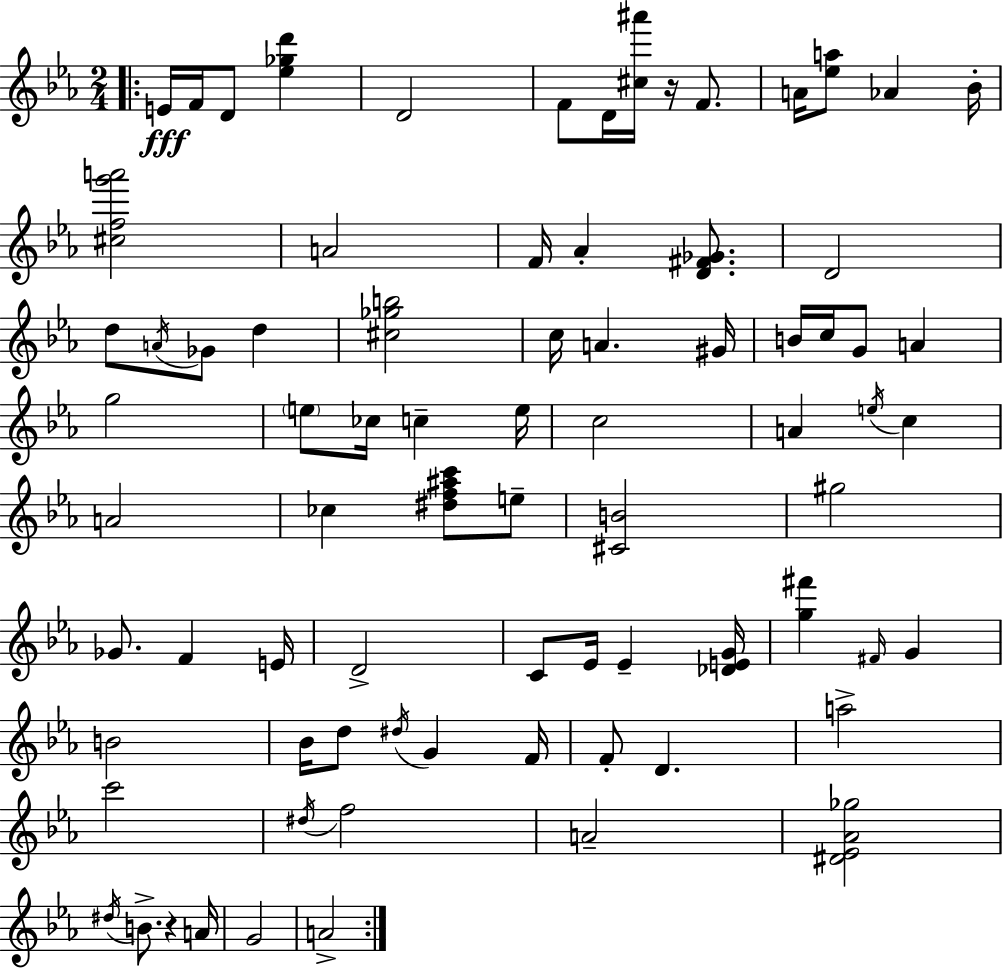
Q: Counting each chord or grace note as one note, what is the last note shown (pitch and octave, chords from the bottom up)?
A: A4